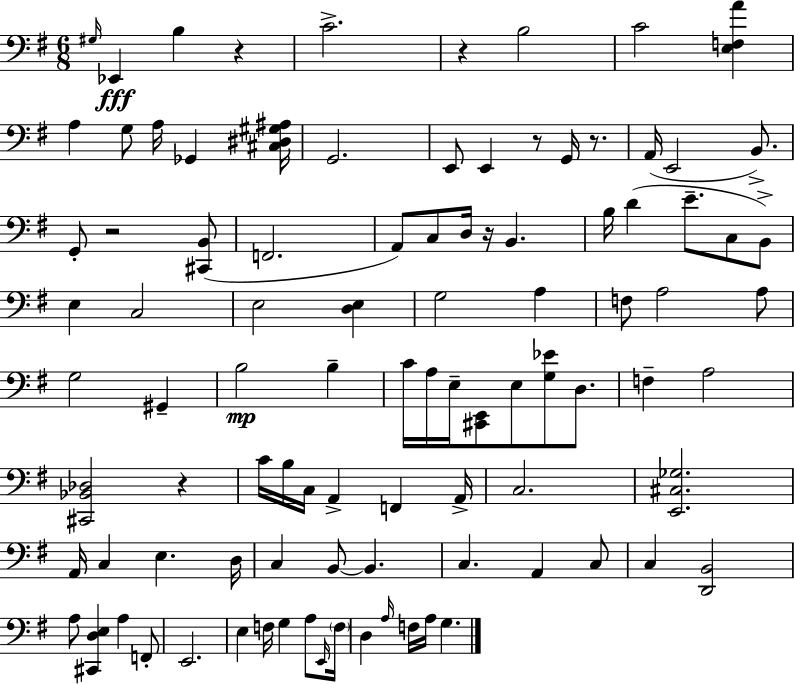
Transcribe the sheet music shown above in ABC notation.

X:1
T:
M:6/8
L:1/8
K:G clef=bass
{^G,/2} !fff!_E,,2 B,2 z2 | !accent!C6 | z2 B,4 | C4 [E,=F,A]2 |
A,2 G, A,/2 _G,,2 [^C,^D,^G,^A,]/2 | G,,6 | E,, E,,2 z G,,/2 z3/2 | (A,,/2 E,,4 !accent!B,,3/2) |
.G,, z4 ([^C,,B,,] | =F,,6 | A,,) C, D,/2 z/2 B,,3 | B,/2 (D2 !tenuto!E3/2 C, !accent!B,,) |
E,2 C,4 | E,4 [D,E,]2 | G,4 A,2 | =F, A,4 A, |
G,4 !tenuto!^G,,2 | !mp!B,4 !tenuto!B,2 | C/2 A,/2 !tenuto!E,/2 [^C,,E,,] E, [G,_E] D,3/2 | !tenuto!=F,2 A,4 |
[^C,,_B,,_D,]4 z2 | C/2 B,/2 C,/2 !accent!A,,2 =F,,2 !accent!A,,/2 | C,6 | [E,,^C,_G,]6 |
A,,/2 C,2 E,3 D,/2 | C,2 B,,- B,,3 | C,3 A,,2 C, | C,2 [D,,B,,]4 |
A, [^C,,D,E,]2 A,2 .=F,, | E,,6 | E,2 =F,/2 G,2 A, {E,,/2} =F,/2 | D,2 {A,/2} =F,/2 A,/2 G,3 |]